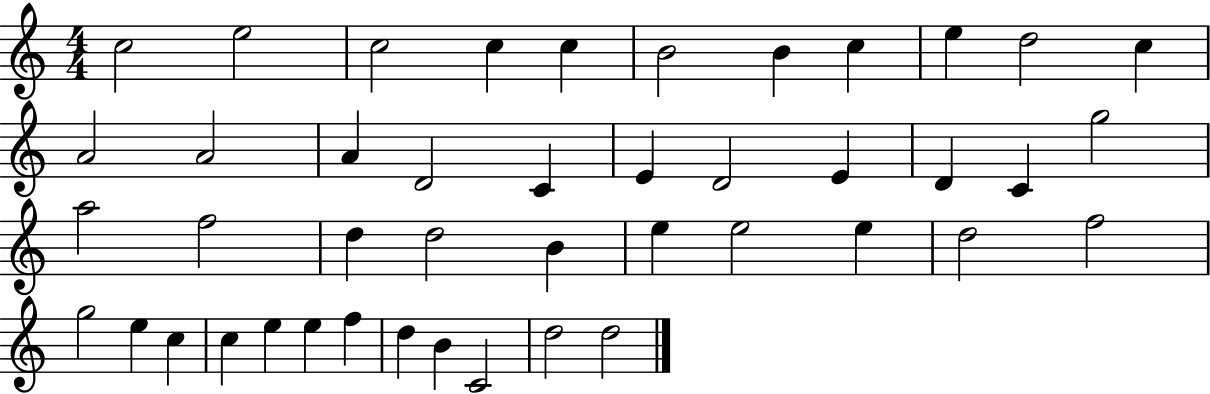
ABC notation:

X:1
T:
M:4/4
L:1/8
K:C
c4 e4 | c4 c2 c2 | B4 B2 c2 | e2 d4 c2 |
A4 A4 | A2 D4 C2 | E2 D4 E2 | D2 C2 g4 |
a4 f4 | d2 d4 B2 | e2 e4 e2 | d4 f4 |
g4 e2 c2 | c2 e2 e2 f2 | d2 B2 C4 | d4 d4 |]